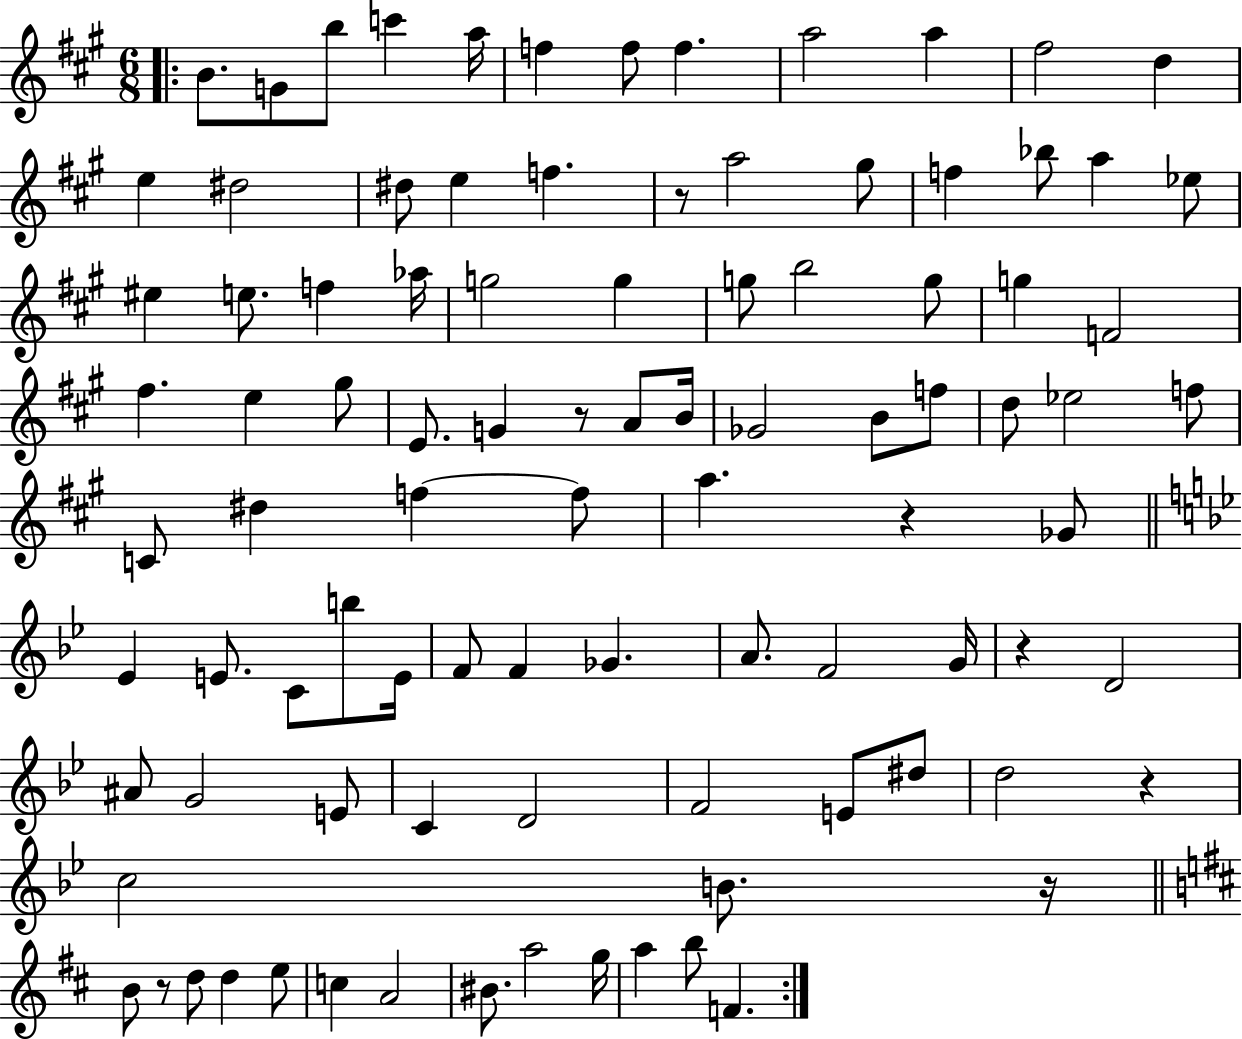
{
  \clef treble
  \numericTimeSignature
  \time 6/8
  \key a \major
  \repeat volta 2 { \bar ".|:" b'8. g'8 b''8 c'''4 a''16 | f''4 f''8 f''4. | a''2 a''4 | fis''2 d''4 | \break e''4 dis''2 | dis''8 e''4 f''4. | r8 a''2 gis''8 | f''4 bes''8 a''4 ees''8 | \break eis''4 e''8. f''4 aes''16 | g''2 g''4 | g''8 b''2 g''8 | g''4 f'2 | \break fis''4. e''4 gis''8 | e'8. g'4 r8 a'8 b'16 | ges'2 b'8 f''8 | d''8 ees''2 f''8 | \break c'8 dis''4 f''4~ f''8 | a''4. r4 ges'8 | \bar "||" \break \key bes \major ees'4 e'8. c'8 b''8 e'16 | f'8 f'4 ges'4. | a'8. f'2 g'16 | r4 d'2 | \break ais'8 g'2 e'8 | c'4 d'2 | f'2 e'8 dis''8 | d''2 r4 | \break c''2 b'8. r16 | \bar "||" \break \key b \minor b'8 r8 d''8 d''4 e''8 | c''4 a'2 | bis'8. a''2 g''16 | a''4 b''8 f'4. | \break }
}